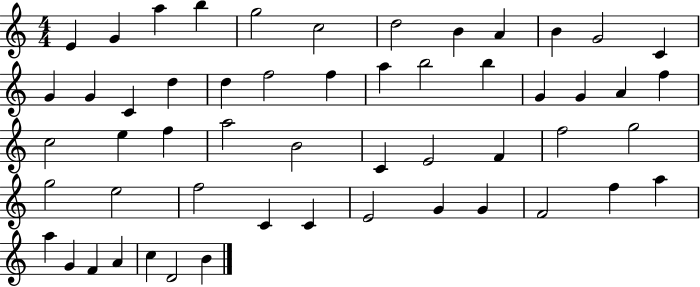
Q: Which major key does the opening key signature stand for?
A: C major